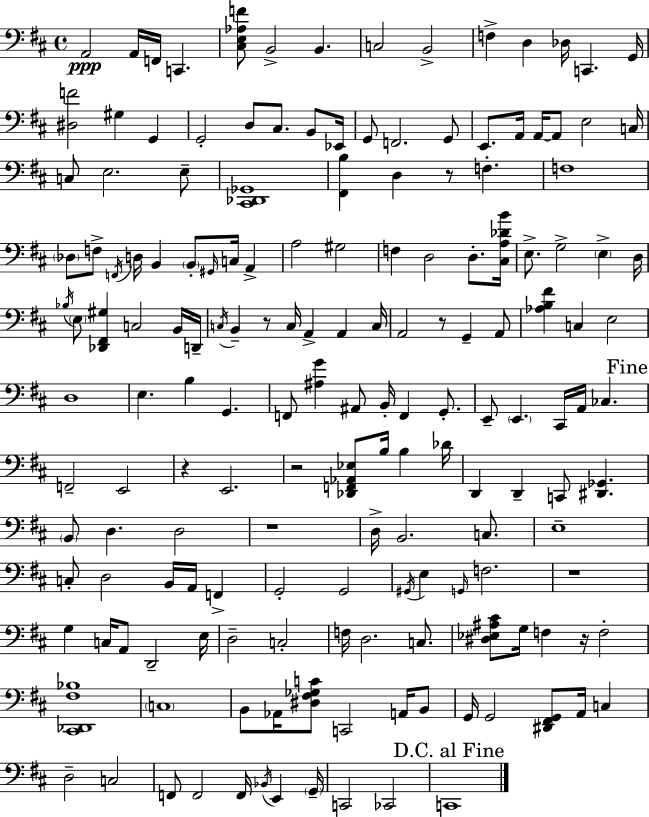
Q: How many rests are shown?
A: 8